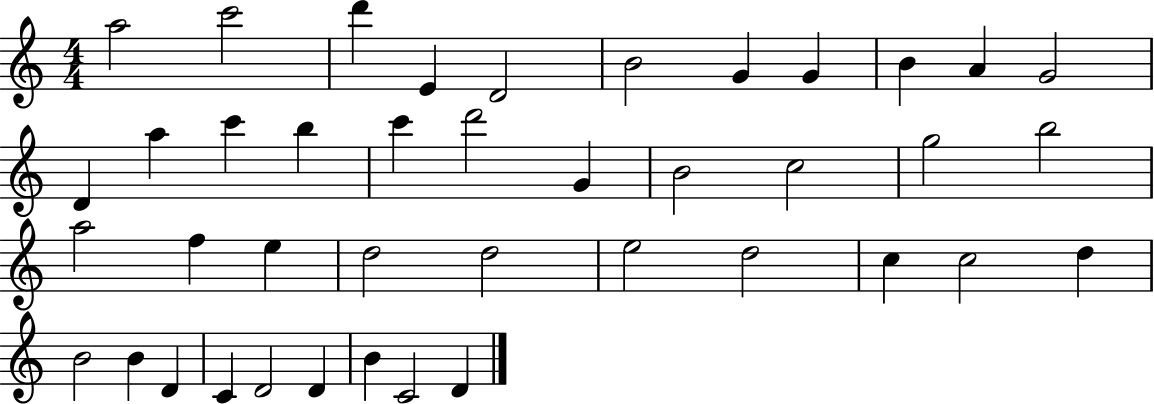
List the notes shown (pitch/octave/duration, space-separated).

A5/h C6/h D6/q E4/q D4/h B4/h G4/q G4/q B4/q A4/q G4/h D4/q A5/q C6/q B5/q C6/q D6/h G4/q B4/h C5/h G5/h B5/h A5/h F5/q E5/q D5/h D5/h E5/h D5/h C5/q C5/h D5/q B4/h B4/q D4/q C4/q D4/h D4/q B4/q C4/h D4/q